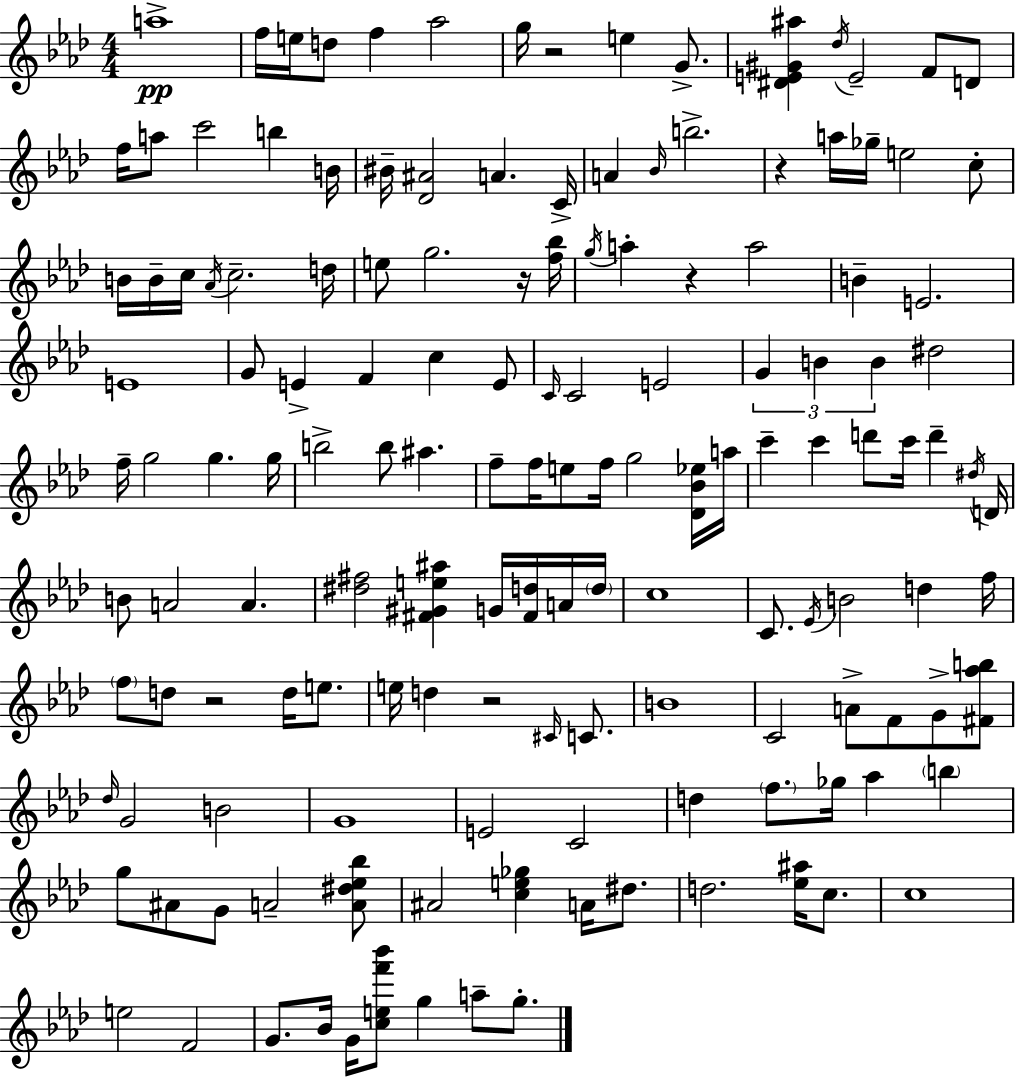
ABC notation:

X:1
T:
M:4/4
L:1/8
K:Fm
!pp!!accent!=a8 | f/2 =e/2 =d f2 a4 | g/2 z4 =e2 !accent!G3/2 | [^D=E^G^a]2 {/_d/2} !tenuto!=E4 F =D |
f/2 =a c'4 =b2 =B/2 | !tenuto!^B/2 [D^A]4 =A3 !accent!C/2 | =A2 {B/2} !accent!=b6 | z2 =a/2 !tenuto!_g/2 =e4 .c |
=B/2 !tenuto!=B/2 c/2 {/A/2} !tenuto!c6 =d/2 | =e g6 z/2 [fb]/2 | {/g/2} .=a2 z2 =a4 | !tenuto!=B2 =E6 |
=E8 | G !accent!=E2 F2 c2 =E | {C/2} C4 =E4 | (3G2 =B2 =B2 ^d4 |
!tenuto!f/2 g4 g3 g/2 | !accent!=b4 =b ^a3 | !tenuto!f f/2 =e f/2 g4 [DB_e]/2 =a/2 | !tenuto!c'2 c'2 =d' c'/2 !tenuto!=d'2 {/^d/2} =D/2 |
=B =A4 =A3 | [^d^f]4 [^F^G=e^a]2 =G/2 [^F=d]/2 =A/2 =d/2 | c8 | C3/2 {/E/2} =B4 =d2 f/2 |
f =d z4 =d/2 =e3/2 | =e/2 =d2 z4 {^C/2} =C3/2 | =B8 | C4 !accent!=A F !accent!G [^F_a=b] |
{d/2} G4 =B4 | G8 | =E4 C4 | =d2 f3/2 _g/2 a2 =b2 |
g ^A G !tenuto!=A4 [=A^deb] | ^A4 [c=e_g]2 =A/2 ^d3/2 | =d6 [e^a]/2 c3/2 | c8 |
=e4 F4 | G3/2 B/2 G/2 [c=ef'b'] g2 !tenuto!=a .g3/2 |]